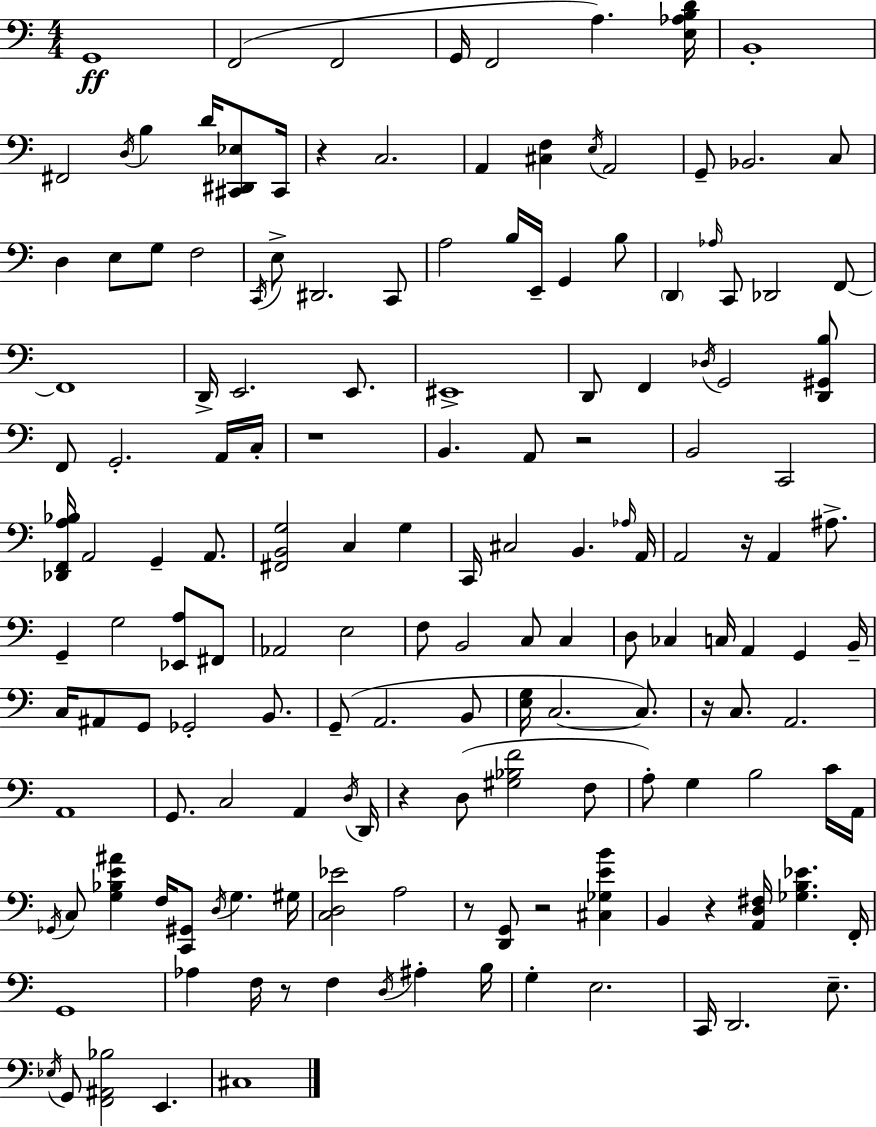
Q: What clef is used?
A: bass